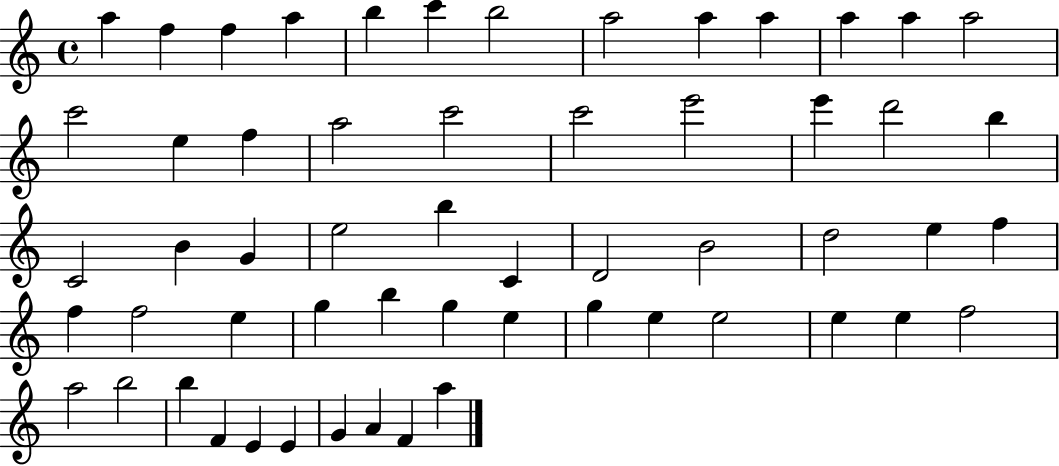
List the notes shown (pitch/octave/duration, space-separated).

A5/q F5/q F5/q A5/q B5/q C6/q B5/h A5/h A5/q A5/q A5/q A5/q A5/h C6/h E5/q F5/q A5/h C6/h C6/h E6/h E6/q D6/h B5/q C4/h B4/q G4/q E5/h B5/q C4/q D4/h B4/h D5/h E5/q F5/q F5/q F5/h E5/q G5/q B5/q G5/q E5/q G5/q E5/q E5/h E5/q E5/q F5/h A5/h B5/h B5/q F4/q E4/q E4/q G4/q A4/q F4/q A5/q